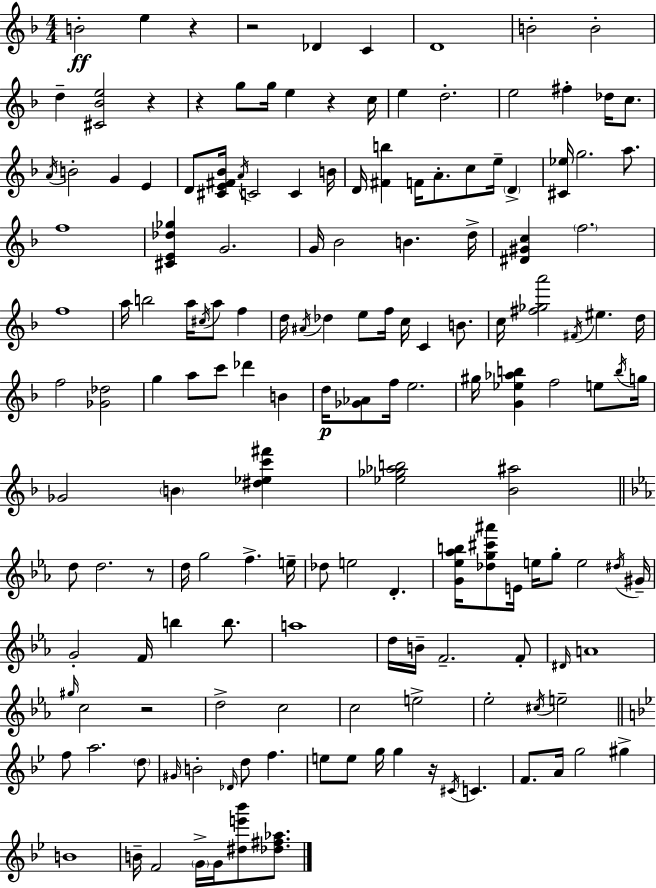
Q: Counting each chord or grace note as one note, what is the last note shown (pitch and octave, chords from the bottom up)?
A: [Db5,F#5,Ab5]